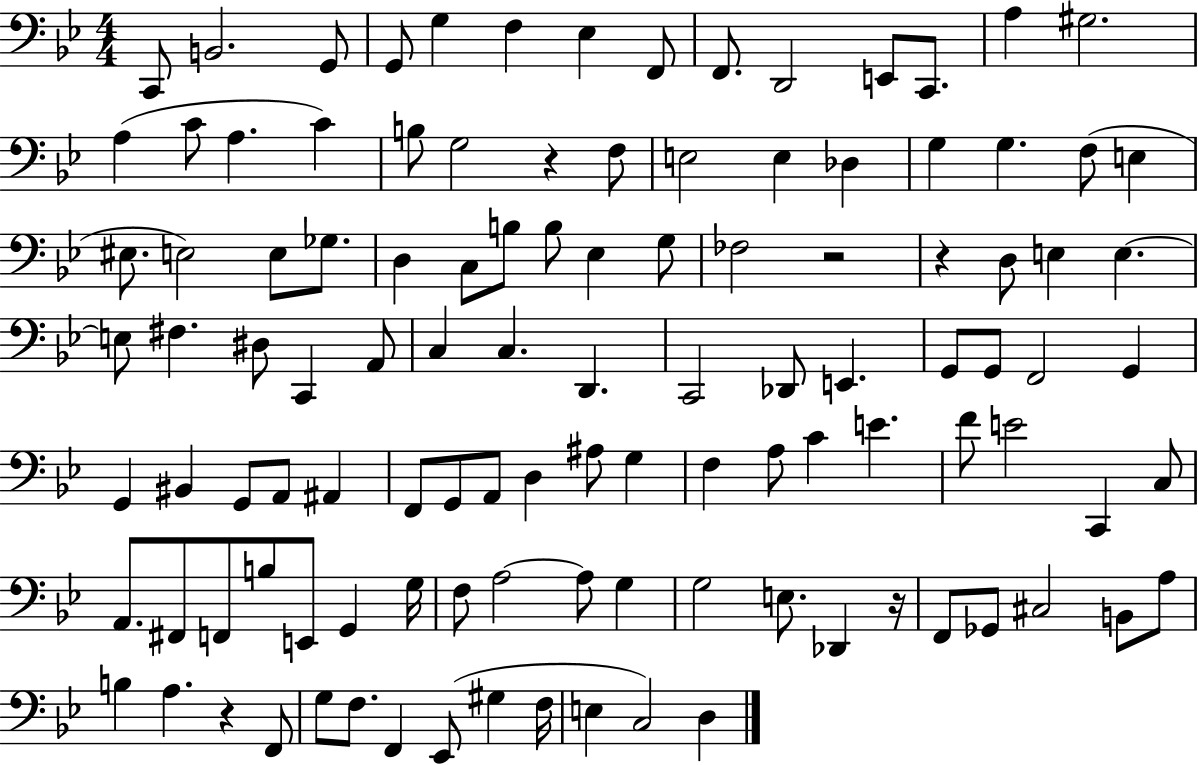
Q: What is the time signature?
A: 4/4